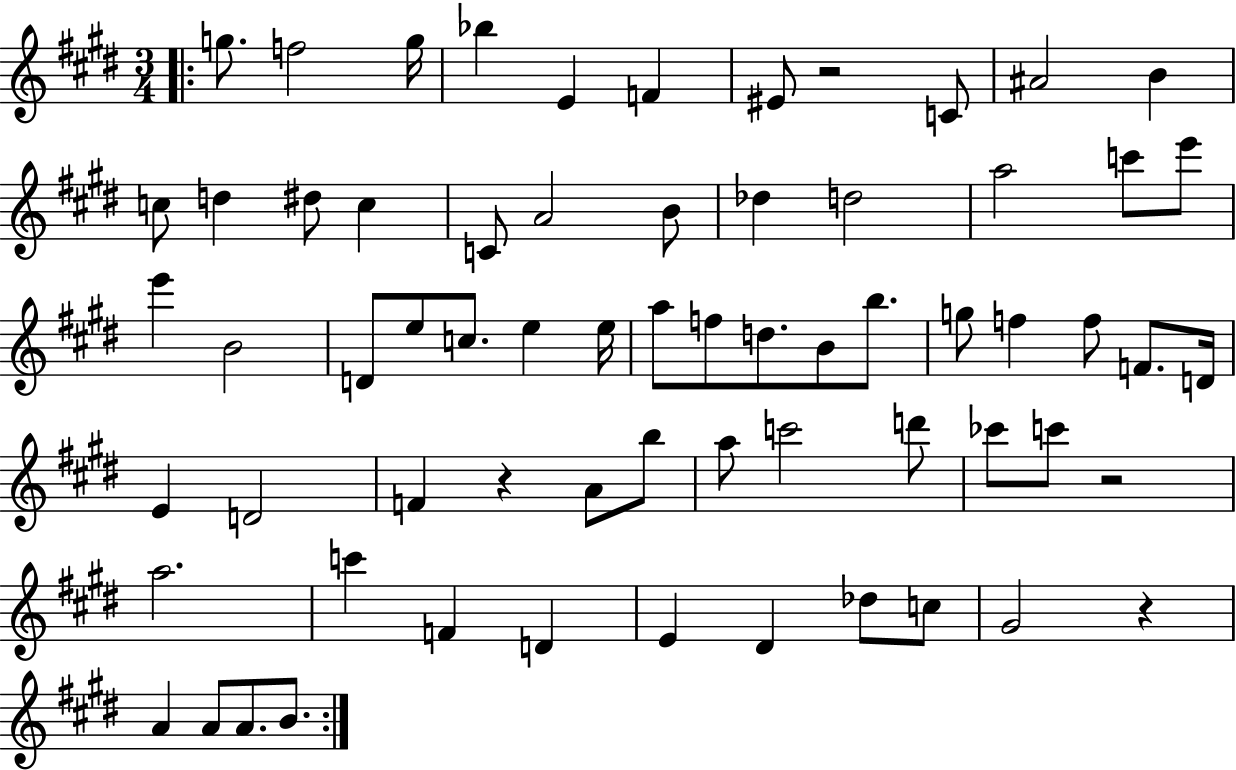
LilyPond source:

{
  \clef treble
  \numericTimeSignature
  \time 3/4
  \key e \major
  \repeat volta 2 { \bar ".|:" g''8. f''2 g''16 | bes''4 e'4 f'4 | eis'8 r2 c'8 | ais'2 b'4 | \break c''8 d''4 dis''8 c''4 | c'8 a'2 b'8 | des''4 d''2 | a''2 c'''8 e'''8 | \break e'''4 b'2 | d'8 e''8 c''8. e''4 e''16 | a''8 f''8 d''8. b'8 b''8. | g''8 f''4 f''8 f'8. d'16 | \break e'4 d'2 | f'4 r4 a'8 b''8 | a''8 c'''2 d'''8 | ces'''8 c'''8 r2 | \break a''2. | c'''4 f'4 d'4 | e'4 dis'4 des''8 c''8 | gis'2 r4 | \break a'4 a'8 a'8. b'8. | }
}